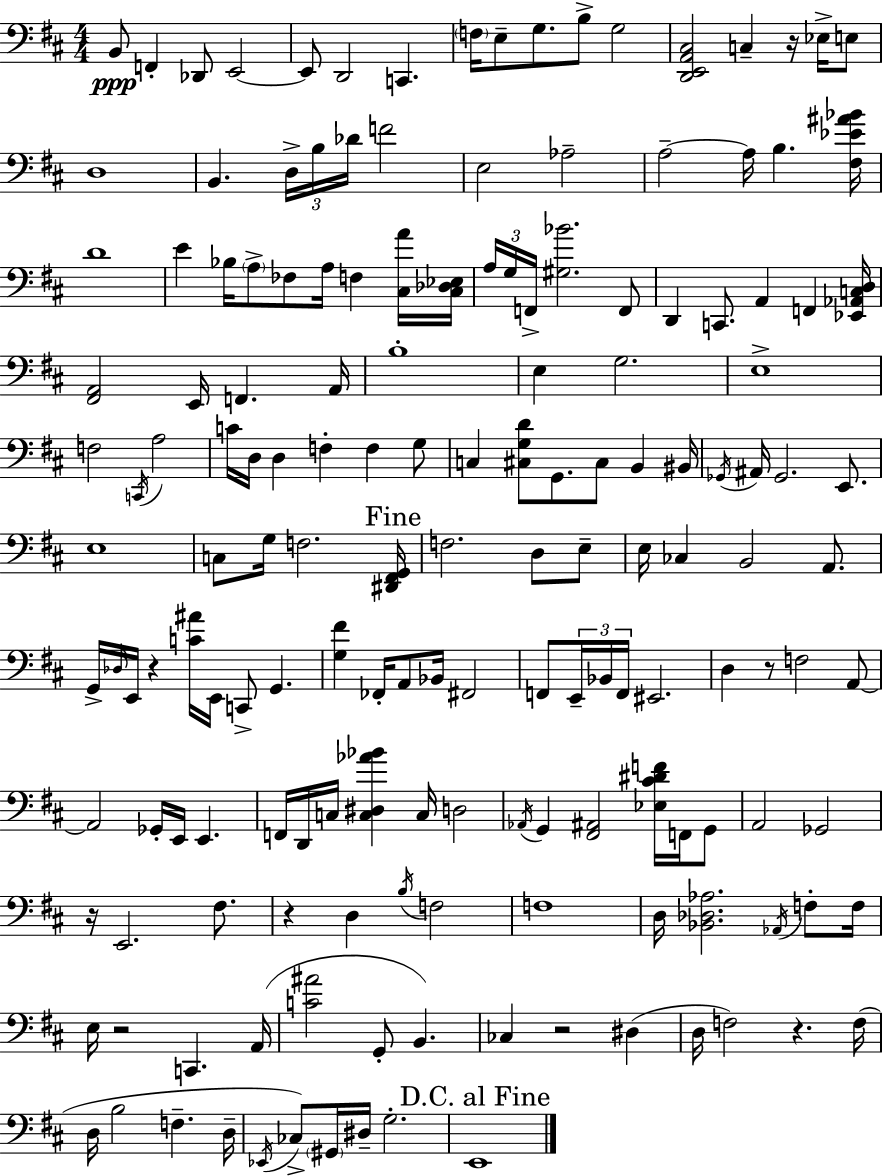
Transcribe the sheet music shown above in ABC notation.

X:1
T:
M:4/4
L:1/8
K:D clef=bass
!ppp!B,, .=F,,2 _D,, E,,4- | E,, D,,4 =C,,3 | =F,/2 !tenuto!E, G,3/2 !accent!B, G,4 | [D,,E,,A,,C,]4 !tenuto!=C,2 z/2 !accent!_E,/2 =E, |
D,8 | B,,3 (3!accent!D,/2 B,/2 _D/2 =F4 | E,4 !tenuto!_A,4 | !tenuto!A,4- A,/2 B,3 [F,_E^A_B]/2 |
D8 | E2 _B,/2 !accent!A, _F, A,/2 =F,2 [C,A]/2 [C,_D,_E,]/2 | (3A,/2 G,/2 !accent!=F,,/2 [^G,_B]6 =F,, | D,,2 =C,,3/2 A,,2 =F,,2 [_E,,_A,,=C,D,]/2 |
[F,,A,,]4 E,,/2 =F,,3 A,,/2 | .B,8 | E,2 G,6 | !accent!E,8 |
=F,4 {/=C,,/2} A,4 | =C/2 D,/2 D,2 .=F,2 =F,2 G, | =C,2 [^C,G,D] G,,3/2 ^C, B,,2 ^B,,/2 | {/_G,,/2} ^A,,/2 _G,,6 E,,3/2 |
E,8 | =C, G,/2 =F,6 [^D,,^F,,G,,]/2 "^Fine"| =F,6 D, !tenuto!E, | E,/2 _C,2 B,,4 A,,3/2 |
!accent!G,,/2 {_D,/2} E,,/2 z2 [=C^A]/2 E,,/2 !accent!=C,, G,,3 | [G,F]2 ._F,,/2 A,, _B,,/2 ^F,,4 | =F,, (3!tenuto!E,,/2 _B,,/2 =F,,/2 ^E,,6 | D,2 z =F,4 A,,- |
A,,4 ._G,,/2 E,,/2 E,,3 | =F,,/2 D,,/2 =C,/2 [=C,^D,_A_B]2 =C,/2 =D,4 | {/_A,,/2} G,,2 [F,,^A,,]4 [_E,C^D=F]/2 =F,,/2 G,, | A,,4 _G,,4 |
z/2 E,,6 F,3/2 | z2 D,2 {/B,/2} =F,4 | =F,8 | D,/2 [_B,,_D,_A,]6 {/_A,,/2} .=F, =F,/2 |
E,/2 z4 =C,,3 (A,,/2 | [=C^A]4 .G,, B,,3) | _C,2 z4 (^D,2 | D,/2 =F,4) z3 (=F,/2 |
D,/2 B,4 !tenuto!=F,3 !tenuto!D,/2 | {/_E,,/2} !accent!_C,) ^G,,/2 !tenuto!^D,/2 .=G,6 | E,,8 "^D.C. al Fine"|]